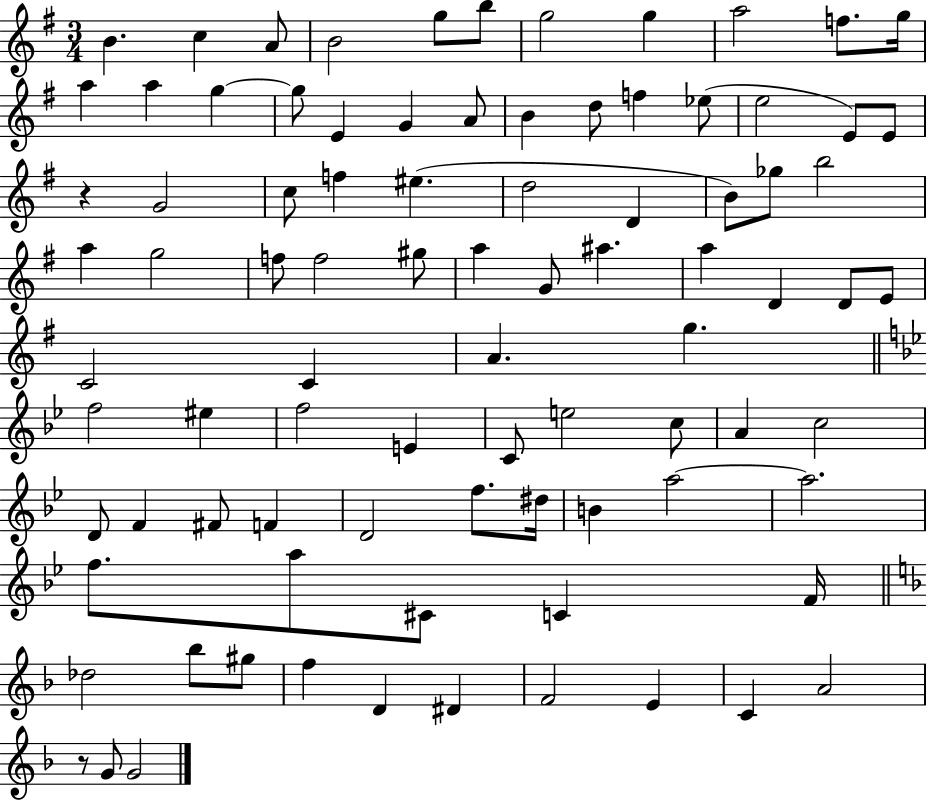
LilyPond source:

{
  \clef treble
  \numericTimeSignature
  \time 3/4
  \key g \major
  b'4. c''4 a'8 | b'2 g''8 b''8 | g''2 g''4 | a''2 f''8. g''16 | \break a''4 a''4 g''4~ | g''8 e'4 g'4 a'8 | b'4 d''8 f''4 ees''8( | e''2 e'8) e'8 | \break r4 g'2 | c''8 f''4 eis''4.( | d''2 d'4 | b'8) ges''8 b''2 | \break a''4 g''2 | f''8 f''2 gis''8 | a''4 g'8 ais''4. | a''4 d'4 d'8 e'8 | \break c'2 c'4 | a'4. g''4. | \bar "||" \break \key bes \major f''2 eis''4 | f''2 e'4 | c'8 e''2 c''8 | a'4 c''2 | \break d'8 f'4 fis'8 f'4 | d'2 f''8. dis''16 | b'4 a''2~ | a''2. | \break f''8. a''8 cis'8 c'4 f'16 | \bar "||" \break \key f \major des''2 bes''8 gis''8 | f''4 d'4 dis'4 | f'2 e'4 | c'4 a'2 | \break r8 g'8 g'2 | \bar "|."
}